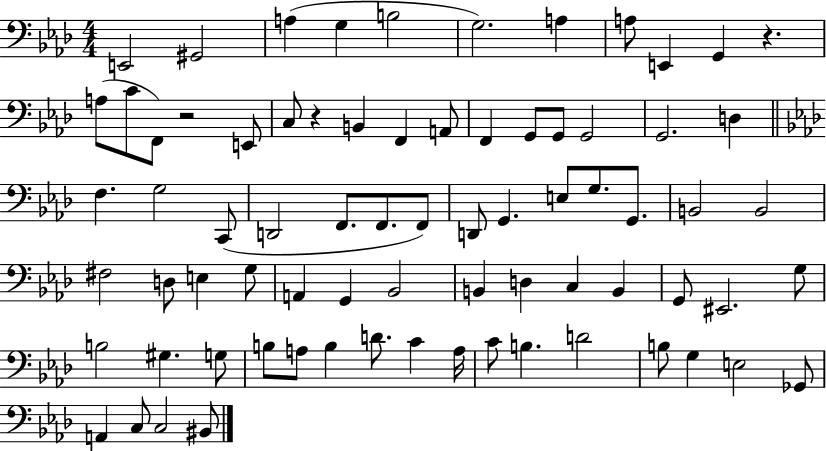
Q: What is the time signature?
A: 4/4